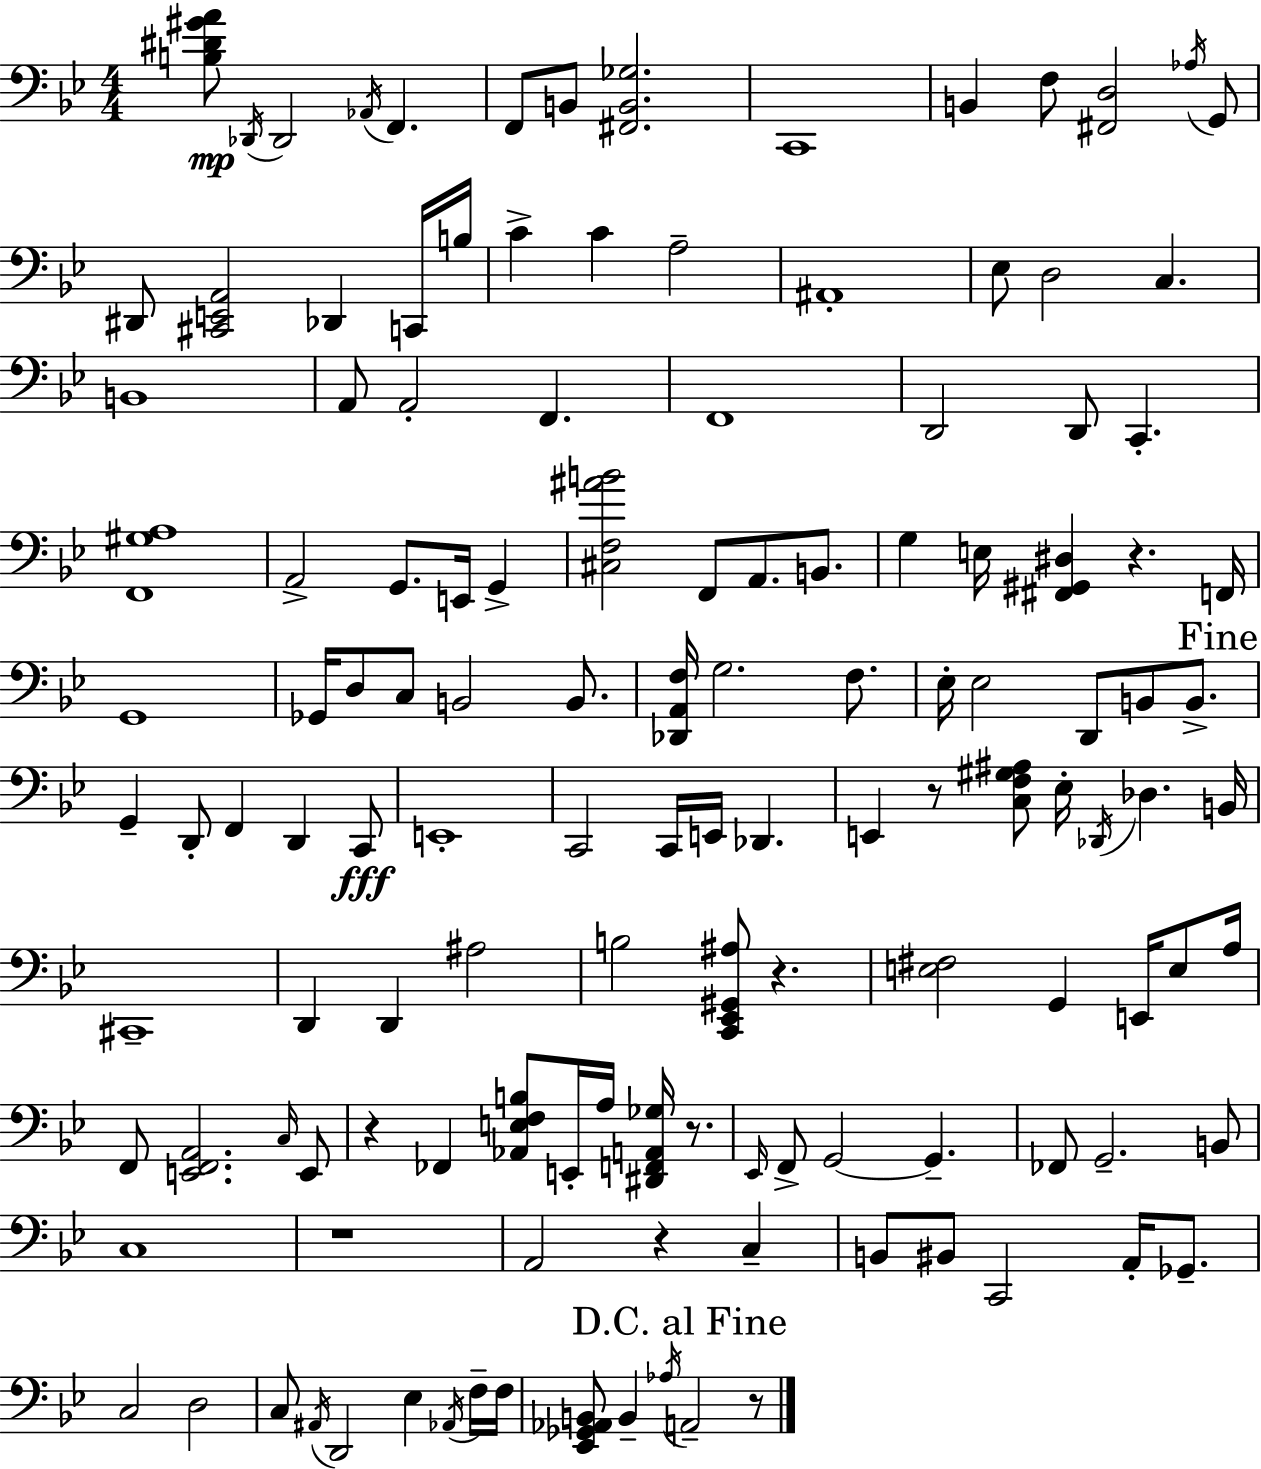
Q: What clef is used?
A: bass